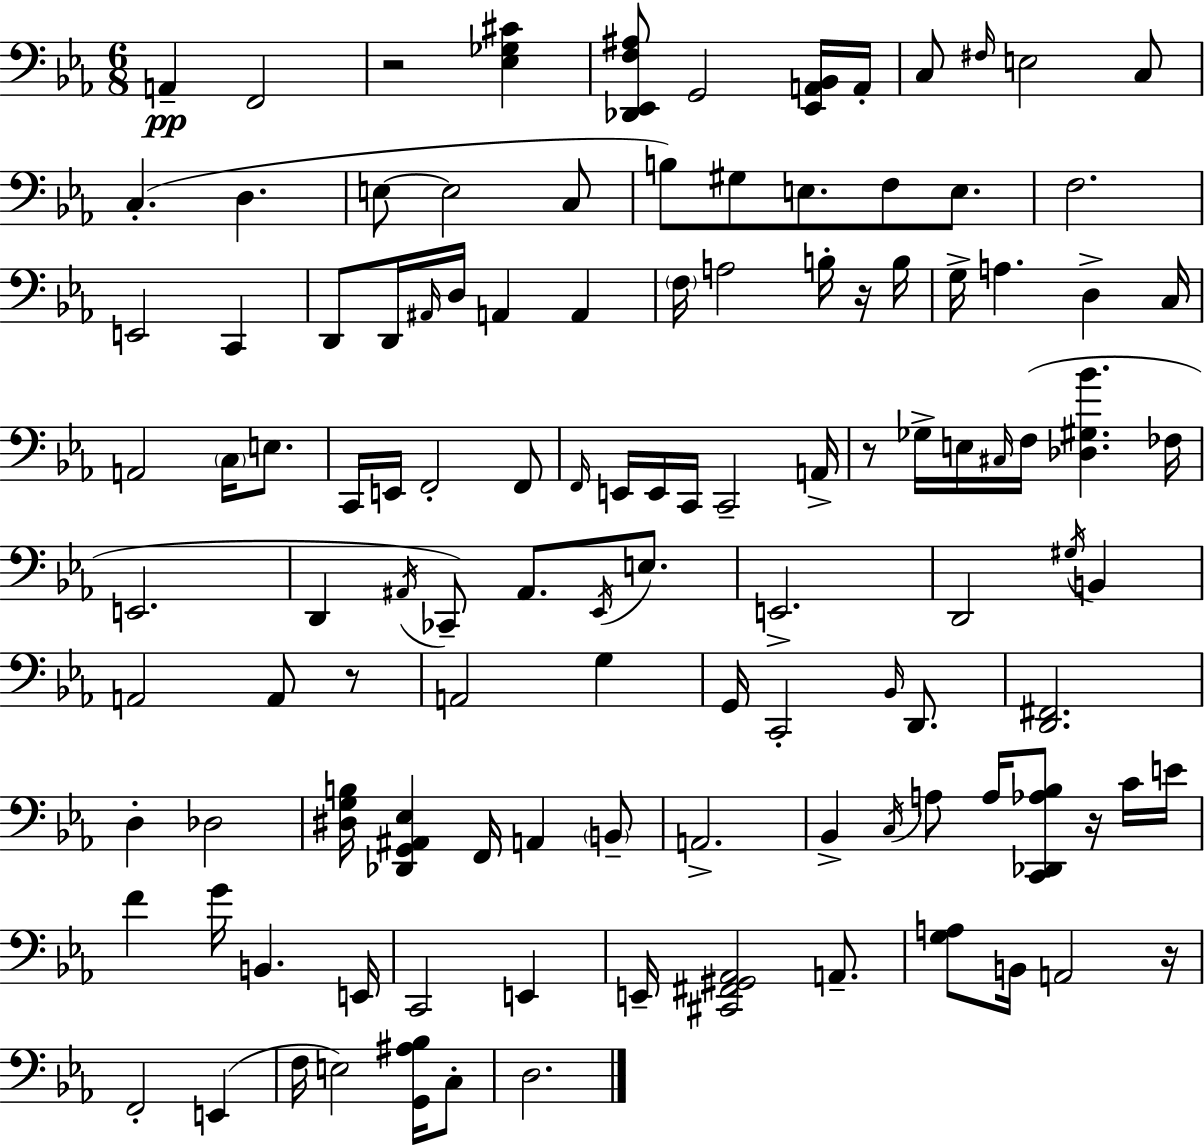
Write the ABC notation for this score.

X:1
T:
M:6/8
L:1/8
K:Eb clef=bass
!pp!!tenuto!=A,,2 F,,4 | z4 [E,_G,^C]2 | [_D,,E,,F,^A,] G,,4 [E,,=A,,B,,]/2 .=A,,/2 | C, {^F,/2} =E,4 C, |
(.C,3 D,3 | =E,- =E,4 C, | =B,) ^G, =E,3/2 F, =E,3/2 | F,6 |
=E,,4 C,,2 | D,, D,,/2 {^A,,/2} D,/2 =A,,2 =A,,2 | F,/2 =A,4 .=B,/2 z/2 =B,/2 | !accent!G,/2 =A,3 !accent!D,2 C,/2 |
=A,,4 C,/2 =E,3/2 | C,,/2 =E,,/2 .F,,4 F,, | {F,,/2} =E,,/2 =E,,/2 C,,/2 !tenuto!C,,4 !accent!=A,,/2 | z !accent!_G,/2 =E,/2 {^C,/2} (F,/2 [_D,^G,B]3 _F,/2 |
=E,,6 | D,,2 {/^A,,/2} !tenuto!_C,,) ^A,,3/2 {/E,,/2} =E,3/2 | !accent!=E,,6 | D,,4 {/^G,/2} =B,,2 |
=A,,4 =A,, z | =A,,4 G,2 | G,,/2 .C,,4 {B,,/2} D,,3/2 | [D,,^F,,]6 |
.D,2 _D,4 | [^D,G,=B,]/2 [_D,,G,,^A,,E,]2 F,,/2 =A,,2 !tenuto!=B,, | !accent!=A,,6 | !accent!B,,2 {/C,/2} =A, =A,/2 [C,,_D,,_A,B,] z/2 C/2 =E/2 |
F2 G/2 =B,,3 =E,,/2 | C,,4 =E,,2 | !tenuto!=E,,/2 [^C,,^F,,^G,,A,,]4 !tenuto!=A,,3/2 | [G,=A,] =B,,/2 =A,,4 z/2 |
.F,,4 (=E,,2 | F,/2 =E,4) [G,,^A,B,]/2 .C, | D,6 |]